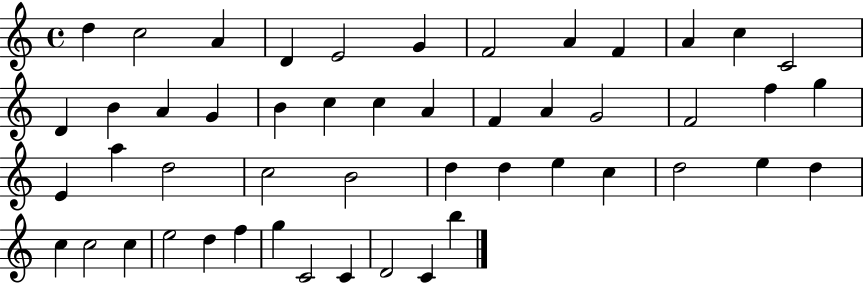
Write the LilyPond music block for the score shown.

{
  \clef treble
  \time 4/4
  \defaultTimeSignature
  \key c \major
  d''4 c''2 a'4 | d'4 e'2 g'4 | f'2 a'4 f'4 | a'4 c''4 c'2 | \break d'4 b'4 a'4 g'4 | b'4 c''4 c''4 a'4 | f'4 a'4 g'2 | f'2 f''4 g''4 | \break e'4 a''4 d''2 | c''2 b'2 | d''4 d''4 e''4 c''4 | d''2 e''4 d''4 | \break c''4 c''2 c''4 | e''2 d''4 f''4 | g''4 c'2 c'4 | d'2 c'4 b''4 | \break \bar "|."
}